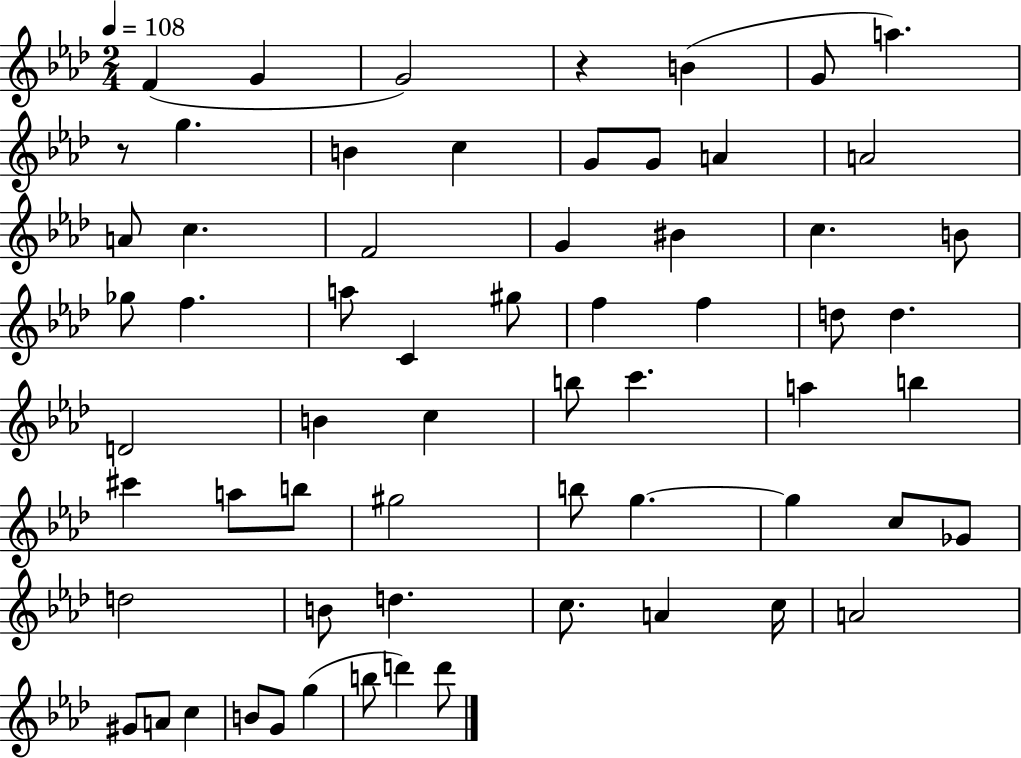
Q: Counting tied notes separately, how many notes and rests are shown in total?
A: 63